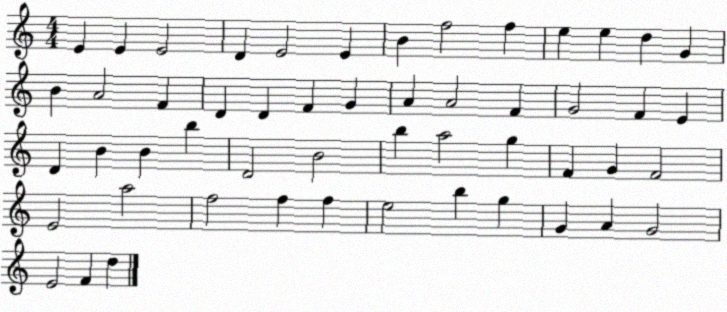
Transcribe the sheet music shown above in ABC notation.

X:1
T:
M:4/4
L:1/8
K:C
E2 E2 E4 | D2 E4 E2 | B2 f4 f2 | e2 e2 d2 G2 |
B2 A4 F2 | D2 D2 F2 G2 | A2 A4 F2 | G4 F2 E2 |
D2 B2 B2 b2 | D4 B4 | b2 a4 g2 | F2 G2 F4 |
E4 a4 | f4 f2 f2 | e4 b2 g2 | G2 A2 G4 |
E4 F2 d2 |]